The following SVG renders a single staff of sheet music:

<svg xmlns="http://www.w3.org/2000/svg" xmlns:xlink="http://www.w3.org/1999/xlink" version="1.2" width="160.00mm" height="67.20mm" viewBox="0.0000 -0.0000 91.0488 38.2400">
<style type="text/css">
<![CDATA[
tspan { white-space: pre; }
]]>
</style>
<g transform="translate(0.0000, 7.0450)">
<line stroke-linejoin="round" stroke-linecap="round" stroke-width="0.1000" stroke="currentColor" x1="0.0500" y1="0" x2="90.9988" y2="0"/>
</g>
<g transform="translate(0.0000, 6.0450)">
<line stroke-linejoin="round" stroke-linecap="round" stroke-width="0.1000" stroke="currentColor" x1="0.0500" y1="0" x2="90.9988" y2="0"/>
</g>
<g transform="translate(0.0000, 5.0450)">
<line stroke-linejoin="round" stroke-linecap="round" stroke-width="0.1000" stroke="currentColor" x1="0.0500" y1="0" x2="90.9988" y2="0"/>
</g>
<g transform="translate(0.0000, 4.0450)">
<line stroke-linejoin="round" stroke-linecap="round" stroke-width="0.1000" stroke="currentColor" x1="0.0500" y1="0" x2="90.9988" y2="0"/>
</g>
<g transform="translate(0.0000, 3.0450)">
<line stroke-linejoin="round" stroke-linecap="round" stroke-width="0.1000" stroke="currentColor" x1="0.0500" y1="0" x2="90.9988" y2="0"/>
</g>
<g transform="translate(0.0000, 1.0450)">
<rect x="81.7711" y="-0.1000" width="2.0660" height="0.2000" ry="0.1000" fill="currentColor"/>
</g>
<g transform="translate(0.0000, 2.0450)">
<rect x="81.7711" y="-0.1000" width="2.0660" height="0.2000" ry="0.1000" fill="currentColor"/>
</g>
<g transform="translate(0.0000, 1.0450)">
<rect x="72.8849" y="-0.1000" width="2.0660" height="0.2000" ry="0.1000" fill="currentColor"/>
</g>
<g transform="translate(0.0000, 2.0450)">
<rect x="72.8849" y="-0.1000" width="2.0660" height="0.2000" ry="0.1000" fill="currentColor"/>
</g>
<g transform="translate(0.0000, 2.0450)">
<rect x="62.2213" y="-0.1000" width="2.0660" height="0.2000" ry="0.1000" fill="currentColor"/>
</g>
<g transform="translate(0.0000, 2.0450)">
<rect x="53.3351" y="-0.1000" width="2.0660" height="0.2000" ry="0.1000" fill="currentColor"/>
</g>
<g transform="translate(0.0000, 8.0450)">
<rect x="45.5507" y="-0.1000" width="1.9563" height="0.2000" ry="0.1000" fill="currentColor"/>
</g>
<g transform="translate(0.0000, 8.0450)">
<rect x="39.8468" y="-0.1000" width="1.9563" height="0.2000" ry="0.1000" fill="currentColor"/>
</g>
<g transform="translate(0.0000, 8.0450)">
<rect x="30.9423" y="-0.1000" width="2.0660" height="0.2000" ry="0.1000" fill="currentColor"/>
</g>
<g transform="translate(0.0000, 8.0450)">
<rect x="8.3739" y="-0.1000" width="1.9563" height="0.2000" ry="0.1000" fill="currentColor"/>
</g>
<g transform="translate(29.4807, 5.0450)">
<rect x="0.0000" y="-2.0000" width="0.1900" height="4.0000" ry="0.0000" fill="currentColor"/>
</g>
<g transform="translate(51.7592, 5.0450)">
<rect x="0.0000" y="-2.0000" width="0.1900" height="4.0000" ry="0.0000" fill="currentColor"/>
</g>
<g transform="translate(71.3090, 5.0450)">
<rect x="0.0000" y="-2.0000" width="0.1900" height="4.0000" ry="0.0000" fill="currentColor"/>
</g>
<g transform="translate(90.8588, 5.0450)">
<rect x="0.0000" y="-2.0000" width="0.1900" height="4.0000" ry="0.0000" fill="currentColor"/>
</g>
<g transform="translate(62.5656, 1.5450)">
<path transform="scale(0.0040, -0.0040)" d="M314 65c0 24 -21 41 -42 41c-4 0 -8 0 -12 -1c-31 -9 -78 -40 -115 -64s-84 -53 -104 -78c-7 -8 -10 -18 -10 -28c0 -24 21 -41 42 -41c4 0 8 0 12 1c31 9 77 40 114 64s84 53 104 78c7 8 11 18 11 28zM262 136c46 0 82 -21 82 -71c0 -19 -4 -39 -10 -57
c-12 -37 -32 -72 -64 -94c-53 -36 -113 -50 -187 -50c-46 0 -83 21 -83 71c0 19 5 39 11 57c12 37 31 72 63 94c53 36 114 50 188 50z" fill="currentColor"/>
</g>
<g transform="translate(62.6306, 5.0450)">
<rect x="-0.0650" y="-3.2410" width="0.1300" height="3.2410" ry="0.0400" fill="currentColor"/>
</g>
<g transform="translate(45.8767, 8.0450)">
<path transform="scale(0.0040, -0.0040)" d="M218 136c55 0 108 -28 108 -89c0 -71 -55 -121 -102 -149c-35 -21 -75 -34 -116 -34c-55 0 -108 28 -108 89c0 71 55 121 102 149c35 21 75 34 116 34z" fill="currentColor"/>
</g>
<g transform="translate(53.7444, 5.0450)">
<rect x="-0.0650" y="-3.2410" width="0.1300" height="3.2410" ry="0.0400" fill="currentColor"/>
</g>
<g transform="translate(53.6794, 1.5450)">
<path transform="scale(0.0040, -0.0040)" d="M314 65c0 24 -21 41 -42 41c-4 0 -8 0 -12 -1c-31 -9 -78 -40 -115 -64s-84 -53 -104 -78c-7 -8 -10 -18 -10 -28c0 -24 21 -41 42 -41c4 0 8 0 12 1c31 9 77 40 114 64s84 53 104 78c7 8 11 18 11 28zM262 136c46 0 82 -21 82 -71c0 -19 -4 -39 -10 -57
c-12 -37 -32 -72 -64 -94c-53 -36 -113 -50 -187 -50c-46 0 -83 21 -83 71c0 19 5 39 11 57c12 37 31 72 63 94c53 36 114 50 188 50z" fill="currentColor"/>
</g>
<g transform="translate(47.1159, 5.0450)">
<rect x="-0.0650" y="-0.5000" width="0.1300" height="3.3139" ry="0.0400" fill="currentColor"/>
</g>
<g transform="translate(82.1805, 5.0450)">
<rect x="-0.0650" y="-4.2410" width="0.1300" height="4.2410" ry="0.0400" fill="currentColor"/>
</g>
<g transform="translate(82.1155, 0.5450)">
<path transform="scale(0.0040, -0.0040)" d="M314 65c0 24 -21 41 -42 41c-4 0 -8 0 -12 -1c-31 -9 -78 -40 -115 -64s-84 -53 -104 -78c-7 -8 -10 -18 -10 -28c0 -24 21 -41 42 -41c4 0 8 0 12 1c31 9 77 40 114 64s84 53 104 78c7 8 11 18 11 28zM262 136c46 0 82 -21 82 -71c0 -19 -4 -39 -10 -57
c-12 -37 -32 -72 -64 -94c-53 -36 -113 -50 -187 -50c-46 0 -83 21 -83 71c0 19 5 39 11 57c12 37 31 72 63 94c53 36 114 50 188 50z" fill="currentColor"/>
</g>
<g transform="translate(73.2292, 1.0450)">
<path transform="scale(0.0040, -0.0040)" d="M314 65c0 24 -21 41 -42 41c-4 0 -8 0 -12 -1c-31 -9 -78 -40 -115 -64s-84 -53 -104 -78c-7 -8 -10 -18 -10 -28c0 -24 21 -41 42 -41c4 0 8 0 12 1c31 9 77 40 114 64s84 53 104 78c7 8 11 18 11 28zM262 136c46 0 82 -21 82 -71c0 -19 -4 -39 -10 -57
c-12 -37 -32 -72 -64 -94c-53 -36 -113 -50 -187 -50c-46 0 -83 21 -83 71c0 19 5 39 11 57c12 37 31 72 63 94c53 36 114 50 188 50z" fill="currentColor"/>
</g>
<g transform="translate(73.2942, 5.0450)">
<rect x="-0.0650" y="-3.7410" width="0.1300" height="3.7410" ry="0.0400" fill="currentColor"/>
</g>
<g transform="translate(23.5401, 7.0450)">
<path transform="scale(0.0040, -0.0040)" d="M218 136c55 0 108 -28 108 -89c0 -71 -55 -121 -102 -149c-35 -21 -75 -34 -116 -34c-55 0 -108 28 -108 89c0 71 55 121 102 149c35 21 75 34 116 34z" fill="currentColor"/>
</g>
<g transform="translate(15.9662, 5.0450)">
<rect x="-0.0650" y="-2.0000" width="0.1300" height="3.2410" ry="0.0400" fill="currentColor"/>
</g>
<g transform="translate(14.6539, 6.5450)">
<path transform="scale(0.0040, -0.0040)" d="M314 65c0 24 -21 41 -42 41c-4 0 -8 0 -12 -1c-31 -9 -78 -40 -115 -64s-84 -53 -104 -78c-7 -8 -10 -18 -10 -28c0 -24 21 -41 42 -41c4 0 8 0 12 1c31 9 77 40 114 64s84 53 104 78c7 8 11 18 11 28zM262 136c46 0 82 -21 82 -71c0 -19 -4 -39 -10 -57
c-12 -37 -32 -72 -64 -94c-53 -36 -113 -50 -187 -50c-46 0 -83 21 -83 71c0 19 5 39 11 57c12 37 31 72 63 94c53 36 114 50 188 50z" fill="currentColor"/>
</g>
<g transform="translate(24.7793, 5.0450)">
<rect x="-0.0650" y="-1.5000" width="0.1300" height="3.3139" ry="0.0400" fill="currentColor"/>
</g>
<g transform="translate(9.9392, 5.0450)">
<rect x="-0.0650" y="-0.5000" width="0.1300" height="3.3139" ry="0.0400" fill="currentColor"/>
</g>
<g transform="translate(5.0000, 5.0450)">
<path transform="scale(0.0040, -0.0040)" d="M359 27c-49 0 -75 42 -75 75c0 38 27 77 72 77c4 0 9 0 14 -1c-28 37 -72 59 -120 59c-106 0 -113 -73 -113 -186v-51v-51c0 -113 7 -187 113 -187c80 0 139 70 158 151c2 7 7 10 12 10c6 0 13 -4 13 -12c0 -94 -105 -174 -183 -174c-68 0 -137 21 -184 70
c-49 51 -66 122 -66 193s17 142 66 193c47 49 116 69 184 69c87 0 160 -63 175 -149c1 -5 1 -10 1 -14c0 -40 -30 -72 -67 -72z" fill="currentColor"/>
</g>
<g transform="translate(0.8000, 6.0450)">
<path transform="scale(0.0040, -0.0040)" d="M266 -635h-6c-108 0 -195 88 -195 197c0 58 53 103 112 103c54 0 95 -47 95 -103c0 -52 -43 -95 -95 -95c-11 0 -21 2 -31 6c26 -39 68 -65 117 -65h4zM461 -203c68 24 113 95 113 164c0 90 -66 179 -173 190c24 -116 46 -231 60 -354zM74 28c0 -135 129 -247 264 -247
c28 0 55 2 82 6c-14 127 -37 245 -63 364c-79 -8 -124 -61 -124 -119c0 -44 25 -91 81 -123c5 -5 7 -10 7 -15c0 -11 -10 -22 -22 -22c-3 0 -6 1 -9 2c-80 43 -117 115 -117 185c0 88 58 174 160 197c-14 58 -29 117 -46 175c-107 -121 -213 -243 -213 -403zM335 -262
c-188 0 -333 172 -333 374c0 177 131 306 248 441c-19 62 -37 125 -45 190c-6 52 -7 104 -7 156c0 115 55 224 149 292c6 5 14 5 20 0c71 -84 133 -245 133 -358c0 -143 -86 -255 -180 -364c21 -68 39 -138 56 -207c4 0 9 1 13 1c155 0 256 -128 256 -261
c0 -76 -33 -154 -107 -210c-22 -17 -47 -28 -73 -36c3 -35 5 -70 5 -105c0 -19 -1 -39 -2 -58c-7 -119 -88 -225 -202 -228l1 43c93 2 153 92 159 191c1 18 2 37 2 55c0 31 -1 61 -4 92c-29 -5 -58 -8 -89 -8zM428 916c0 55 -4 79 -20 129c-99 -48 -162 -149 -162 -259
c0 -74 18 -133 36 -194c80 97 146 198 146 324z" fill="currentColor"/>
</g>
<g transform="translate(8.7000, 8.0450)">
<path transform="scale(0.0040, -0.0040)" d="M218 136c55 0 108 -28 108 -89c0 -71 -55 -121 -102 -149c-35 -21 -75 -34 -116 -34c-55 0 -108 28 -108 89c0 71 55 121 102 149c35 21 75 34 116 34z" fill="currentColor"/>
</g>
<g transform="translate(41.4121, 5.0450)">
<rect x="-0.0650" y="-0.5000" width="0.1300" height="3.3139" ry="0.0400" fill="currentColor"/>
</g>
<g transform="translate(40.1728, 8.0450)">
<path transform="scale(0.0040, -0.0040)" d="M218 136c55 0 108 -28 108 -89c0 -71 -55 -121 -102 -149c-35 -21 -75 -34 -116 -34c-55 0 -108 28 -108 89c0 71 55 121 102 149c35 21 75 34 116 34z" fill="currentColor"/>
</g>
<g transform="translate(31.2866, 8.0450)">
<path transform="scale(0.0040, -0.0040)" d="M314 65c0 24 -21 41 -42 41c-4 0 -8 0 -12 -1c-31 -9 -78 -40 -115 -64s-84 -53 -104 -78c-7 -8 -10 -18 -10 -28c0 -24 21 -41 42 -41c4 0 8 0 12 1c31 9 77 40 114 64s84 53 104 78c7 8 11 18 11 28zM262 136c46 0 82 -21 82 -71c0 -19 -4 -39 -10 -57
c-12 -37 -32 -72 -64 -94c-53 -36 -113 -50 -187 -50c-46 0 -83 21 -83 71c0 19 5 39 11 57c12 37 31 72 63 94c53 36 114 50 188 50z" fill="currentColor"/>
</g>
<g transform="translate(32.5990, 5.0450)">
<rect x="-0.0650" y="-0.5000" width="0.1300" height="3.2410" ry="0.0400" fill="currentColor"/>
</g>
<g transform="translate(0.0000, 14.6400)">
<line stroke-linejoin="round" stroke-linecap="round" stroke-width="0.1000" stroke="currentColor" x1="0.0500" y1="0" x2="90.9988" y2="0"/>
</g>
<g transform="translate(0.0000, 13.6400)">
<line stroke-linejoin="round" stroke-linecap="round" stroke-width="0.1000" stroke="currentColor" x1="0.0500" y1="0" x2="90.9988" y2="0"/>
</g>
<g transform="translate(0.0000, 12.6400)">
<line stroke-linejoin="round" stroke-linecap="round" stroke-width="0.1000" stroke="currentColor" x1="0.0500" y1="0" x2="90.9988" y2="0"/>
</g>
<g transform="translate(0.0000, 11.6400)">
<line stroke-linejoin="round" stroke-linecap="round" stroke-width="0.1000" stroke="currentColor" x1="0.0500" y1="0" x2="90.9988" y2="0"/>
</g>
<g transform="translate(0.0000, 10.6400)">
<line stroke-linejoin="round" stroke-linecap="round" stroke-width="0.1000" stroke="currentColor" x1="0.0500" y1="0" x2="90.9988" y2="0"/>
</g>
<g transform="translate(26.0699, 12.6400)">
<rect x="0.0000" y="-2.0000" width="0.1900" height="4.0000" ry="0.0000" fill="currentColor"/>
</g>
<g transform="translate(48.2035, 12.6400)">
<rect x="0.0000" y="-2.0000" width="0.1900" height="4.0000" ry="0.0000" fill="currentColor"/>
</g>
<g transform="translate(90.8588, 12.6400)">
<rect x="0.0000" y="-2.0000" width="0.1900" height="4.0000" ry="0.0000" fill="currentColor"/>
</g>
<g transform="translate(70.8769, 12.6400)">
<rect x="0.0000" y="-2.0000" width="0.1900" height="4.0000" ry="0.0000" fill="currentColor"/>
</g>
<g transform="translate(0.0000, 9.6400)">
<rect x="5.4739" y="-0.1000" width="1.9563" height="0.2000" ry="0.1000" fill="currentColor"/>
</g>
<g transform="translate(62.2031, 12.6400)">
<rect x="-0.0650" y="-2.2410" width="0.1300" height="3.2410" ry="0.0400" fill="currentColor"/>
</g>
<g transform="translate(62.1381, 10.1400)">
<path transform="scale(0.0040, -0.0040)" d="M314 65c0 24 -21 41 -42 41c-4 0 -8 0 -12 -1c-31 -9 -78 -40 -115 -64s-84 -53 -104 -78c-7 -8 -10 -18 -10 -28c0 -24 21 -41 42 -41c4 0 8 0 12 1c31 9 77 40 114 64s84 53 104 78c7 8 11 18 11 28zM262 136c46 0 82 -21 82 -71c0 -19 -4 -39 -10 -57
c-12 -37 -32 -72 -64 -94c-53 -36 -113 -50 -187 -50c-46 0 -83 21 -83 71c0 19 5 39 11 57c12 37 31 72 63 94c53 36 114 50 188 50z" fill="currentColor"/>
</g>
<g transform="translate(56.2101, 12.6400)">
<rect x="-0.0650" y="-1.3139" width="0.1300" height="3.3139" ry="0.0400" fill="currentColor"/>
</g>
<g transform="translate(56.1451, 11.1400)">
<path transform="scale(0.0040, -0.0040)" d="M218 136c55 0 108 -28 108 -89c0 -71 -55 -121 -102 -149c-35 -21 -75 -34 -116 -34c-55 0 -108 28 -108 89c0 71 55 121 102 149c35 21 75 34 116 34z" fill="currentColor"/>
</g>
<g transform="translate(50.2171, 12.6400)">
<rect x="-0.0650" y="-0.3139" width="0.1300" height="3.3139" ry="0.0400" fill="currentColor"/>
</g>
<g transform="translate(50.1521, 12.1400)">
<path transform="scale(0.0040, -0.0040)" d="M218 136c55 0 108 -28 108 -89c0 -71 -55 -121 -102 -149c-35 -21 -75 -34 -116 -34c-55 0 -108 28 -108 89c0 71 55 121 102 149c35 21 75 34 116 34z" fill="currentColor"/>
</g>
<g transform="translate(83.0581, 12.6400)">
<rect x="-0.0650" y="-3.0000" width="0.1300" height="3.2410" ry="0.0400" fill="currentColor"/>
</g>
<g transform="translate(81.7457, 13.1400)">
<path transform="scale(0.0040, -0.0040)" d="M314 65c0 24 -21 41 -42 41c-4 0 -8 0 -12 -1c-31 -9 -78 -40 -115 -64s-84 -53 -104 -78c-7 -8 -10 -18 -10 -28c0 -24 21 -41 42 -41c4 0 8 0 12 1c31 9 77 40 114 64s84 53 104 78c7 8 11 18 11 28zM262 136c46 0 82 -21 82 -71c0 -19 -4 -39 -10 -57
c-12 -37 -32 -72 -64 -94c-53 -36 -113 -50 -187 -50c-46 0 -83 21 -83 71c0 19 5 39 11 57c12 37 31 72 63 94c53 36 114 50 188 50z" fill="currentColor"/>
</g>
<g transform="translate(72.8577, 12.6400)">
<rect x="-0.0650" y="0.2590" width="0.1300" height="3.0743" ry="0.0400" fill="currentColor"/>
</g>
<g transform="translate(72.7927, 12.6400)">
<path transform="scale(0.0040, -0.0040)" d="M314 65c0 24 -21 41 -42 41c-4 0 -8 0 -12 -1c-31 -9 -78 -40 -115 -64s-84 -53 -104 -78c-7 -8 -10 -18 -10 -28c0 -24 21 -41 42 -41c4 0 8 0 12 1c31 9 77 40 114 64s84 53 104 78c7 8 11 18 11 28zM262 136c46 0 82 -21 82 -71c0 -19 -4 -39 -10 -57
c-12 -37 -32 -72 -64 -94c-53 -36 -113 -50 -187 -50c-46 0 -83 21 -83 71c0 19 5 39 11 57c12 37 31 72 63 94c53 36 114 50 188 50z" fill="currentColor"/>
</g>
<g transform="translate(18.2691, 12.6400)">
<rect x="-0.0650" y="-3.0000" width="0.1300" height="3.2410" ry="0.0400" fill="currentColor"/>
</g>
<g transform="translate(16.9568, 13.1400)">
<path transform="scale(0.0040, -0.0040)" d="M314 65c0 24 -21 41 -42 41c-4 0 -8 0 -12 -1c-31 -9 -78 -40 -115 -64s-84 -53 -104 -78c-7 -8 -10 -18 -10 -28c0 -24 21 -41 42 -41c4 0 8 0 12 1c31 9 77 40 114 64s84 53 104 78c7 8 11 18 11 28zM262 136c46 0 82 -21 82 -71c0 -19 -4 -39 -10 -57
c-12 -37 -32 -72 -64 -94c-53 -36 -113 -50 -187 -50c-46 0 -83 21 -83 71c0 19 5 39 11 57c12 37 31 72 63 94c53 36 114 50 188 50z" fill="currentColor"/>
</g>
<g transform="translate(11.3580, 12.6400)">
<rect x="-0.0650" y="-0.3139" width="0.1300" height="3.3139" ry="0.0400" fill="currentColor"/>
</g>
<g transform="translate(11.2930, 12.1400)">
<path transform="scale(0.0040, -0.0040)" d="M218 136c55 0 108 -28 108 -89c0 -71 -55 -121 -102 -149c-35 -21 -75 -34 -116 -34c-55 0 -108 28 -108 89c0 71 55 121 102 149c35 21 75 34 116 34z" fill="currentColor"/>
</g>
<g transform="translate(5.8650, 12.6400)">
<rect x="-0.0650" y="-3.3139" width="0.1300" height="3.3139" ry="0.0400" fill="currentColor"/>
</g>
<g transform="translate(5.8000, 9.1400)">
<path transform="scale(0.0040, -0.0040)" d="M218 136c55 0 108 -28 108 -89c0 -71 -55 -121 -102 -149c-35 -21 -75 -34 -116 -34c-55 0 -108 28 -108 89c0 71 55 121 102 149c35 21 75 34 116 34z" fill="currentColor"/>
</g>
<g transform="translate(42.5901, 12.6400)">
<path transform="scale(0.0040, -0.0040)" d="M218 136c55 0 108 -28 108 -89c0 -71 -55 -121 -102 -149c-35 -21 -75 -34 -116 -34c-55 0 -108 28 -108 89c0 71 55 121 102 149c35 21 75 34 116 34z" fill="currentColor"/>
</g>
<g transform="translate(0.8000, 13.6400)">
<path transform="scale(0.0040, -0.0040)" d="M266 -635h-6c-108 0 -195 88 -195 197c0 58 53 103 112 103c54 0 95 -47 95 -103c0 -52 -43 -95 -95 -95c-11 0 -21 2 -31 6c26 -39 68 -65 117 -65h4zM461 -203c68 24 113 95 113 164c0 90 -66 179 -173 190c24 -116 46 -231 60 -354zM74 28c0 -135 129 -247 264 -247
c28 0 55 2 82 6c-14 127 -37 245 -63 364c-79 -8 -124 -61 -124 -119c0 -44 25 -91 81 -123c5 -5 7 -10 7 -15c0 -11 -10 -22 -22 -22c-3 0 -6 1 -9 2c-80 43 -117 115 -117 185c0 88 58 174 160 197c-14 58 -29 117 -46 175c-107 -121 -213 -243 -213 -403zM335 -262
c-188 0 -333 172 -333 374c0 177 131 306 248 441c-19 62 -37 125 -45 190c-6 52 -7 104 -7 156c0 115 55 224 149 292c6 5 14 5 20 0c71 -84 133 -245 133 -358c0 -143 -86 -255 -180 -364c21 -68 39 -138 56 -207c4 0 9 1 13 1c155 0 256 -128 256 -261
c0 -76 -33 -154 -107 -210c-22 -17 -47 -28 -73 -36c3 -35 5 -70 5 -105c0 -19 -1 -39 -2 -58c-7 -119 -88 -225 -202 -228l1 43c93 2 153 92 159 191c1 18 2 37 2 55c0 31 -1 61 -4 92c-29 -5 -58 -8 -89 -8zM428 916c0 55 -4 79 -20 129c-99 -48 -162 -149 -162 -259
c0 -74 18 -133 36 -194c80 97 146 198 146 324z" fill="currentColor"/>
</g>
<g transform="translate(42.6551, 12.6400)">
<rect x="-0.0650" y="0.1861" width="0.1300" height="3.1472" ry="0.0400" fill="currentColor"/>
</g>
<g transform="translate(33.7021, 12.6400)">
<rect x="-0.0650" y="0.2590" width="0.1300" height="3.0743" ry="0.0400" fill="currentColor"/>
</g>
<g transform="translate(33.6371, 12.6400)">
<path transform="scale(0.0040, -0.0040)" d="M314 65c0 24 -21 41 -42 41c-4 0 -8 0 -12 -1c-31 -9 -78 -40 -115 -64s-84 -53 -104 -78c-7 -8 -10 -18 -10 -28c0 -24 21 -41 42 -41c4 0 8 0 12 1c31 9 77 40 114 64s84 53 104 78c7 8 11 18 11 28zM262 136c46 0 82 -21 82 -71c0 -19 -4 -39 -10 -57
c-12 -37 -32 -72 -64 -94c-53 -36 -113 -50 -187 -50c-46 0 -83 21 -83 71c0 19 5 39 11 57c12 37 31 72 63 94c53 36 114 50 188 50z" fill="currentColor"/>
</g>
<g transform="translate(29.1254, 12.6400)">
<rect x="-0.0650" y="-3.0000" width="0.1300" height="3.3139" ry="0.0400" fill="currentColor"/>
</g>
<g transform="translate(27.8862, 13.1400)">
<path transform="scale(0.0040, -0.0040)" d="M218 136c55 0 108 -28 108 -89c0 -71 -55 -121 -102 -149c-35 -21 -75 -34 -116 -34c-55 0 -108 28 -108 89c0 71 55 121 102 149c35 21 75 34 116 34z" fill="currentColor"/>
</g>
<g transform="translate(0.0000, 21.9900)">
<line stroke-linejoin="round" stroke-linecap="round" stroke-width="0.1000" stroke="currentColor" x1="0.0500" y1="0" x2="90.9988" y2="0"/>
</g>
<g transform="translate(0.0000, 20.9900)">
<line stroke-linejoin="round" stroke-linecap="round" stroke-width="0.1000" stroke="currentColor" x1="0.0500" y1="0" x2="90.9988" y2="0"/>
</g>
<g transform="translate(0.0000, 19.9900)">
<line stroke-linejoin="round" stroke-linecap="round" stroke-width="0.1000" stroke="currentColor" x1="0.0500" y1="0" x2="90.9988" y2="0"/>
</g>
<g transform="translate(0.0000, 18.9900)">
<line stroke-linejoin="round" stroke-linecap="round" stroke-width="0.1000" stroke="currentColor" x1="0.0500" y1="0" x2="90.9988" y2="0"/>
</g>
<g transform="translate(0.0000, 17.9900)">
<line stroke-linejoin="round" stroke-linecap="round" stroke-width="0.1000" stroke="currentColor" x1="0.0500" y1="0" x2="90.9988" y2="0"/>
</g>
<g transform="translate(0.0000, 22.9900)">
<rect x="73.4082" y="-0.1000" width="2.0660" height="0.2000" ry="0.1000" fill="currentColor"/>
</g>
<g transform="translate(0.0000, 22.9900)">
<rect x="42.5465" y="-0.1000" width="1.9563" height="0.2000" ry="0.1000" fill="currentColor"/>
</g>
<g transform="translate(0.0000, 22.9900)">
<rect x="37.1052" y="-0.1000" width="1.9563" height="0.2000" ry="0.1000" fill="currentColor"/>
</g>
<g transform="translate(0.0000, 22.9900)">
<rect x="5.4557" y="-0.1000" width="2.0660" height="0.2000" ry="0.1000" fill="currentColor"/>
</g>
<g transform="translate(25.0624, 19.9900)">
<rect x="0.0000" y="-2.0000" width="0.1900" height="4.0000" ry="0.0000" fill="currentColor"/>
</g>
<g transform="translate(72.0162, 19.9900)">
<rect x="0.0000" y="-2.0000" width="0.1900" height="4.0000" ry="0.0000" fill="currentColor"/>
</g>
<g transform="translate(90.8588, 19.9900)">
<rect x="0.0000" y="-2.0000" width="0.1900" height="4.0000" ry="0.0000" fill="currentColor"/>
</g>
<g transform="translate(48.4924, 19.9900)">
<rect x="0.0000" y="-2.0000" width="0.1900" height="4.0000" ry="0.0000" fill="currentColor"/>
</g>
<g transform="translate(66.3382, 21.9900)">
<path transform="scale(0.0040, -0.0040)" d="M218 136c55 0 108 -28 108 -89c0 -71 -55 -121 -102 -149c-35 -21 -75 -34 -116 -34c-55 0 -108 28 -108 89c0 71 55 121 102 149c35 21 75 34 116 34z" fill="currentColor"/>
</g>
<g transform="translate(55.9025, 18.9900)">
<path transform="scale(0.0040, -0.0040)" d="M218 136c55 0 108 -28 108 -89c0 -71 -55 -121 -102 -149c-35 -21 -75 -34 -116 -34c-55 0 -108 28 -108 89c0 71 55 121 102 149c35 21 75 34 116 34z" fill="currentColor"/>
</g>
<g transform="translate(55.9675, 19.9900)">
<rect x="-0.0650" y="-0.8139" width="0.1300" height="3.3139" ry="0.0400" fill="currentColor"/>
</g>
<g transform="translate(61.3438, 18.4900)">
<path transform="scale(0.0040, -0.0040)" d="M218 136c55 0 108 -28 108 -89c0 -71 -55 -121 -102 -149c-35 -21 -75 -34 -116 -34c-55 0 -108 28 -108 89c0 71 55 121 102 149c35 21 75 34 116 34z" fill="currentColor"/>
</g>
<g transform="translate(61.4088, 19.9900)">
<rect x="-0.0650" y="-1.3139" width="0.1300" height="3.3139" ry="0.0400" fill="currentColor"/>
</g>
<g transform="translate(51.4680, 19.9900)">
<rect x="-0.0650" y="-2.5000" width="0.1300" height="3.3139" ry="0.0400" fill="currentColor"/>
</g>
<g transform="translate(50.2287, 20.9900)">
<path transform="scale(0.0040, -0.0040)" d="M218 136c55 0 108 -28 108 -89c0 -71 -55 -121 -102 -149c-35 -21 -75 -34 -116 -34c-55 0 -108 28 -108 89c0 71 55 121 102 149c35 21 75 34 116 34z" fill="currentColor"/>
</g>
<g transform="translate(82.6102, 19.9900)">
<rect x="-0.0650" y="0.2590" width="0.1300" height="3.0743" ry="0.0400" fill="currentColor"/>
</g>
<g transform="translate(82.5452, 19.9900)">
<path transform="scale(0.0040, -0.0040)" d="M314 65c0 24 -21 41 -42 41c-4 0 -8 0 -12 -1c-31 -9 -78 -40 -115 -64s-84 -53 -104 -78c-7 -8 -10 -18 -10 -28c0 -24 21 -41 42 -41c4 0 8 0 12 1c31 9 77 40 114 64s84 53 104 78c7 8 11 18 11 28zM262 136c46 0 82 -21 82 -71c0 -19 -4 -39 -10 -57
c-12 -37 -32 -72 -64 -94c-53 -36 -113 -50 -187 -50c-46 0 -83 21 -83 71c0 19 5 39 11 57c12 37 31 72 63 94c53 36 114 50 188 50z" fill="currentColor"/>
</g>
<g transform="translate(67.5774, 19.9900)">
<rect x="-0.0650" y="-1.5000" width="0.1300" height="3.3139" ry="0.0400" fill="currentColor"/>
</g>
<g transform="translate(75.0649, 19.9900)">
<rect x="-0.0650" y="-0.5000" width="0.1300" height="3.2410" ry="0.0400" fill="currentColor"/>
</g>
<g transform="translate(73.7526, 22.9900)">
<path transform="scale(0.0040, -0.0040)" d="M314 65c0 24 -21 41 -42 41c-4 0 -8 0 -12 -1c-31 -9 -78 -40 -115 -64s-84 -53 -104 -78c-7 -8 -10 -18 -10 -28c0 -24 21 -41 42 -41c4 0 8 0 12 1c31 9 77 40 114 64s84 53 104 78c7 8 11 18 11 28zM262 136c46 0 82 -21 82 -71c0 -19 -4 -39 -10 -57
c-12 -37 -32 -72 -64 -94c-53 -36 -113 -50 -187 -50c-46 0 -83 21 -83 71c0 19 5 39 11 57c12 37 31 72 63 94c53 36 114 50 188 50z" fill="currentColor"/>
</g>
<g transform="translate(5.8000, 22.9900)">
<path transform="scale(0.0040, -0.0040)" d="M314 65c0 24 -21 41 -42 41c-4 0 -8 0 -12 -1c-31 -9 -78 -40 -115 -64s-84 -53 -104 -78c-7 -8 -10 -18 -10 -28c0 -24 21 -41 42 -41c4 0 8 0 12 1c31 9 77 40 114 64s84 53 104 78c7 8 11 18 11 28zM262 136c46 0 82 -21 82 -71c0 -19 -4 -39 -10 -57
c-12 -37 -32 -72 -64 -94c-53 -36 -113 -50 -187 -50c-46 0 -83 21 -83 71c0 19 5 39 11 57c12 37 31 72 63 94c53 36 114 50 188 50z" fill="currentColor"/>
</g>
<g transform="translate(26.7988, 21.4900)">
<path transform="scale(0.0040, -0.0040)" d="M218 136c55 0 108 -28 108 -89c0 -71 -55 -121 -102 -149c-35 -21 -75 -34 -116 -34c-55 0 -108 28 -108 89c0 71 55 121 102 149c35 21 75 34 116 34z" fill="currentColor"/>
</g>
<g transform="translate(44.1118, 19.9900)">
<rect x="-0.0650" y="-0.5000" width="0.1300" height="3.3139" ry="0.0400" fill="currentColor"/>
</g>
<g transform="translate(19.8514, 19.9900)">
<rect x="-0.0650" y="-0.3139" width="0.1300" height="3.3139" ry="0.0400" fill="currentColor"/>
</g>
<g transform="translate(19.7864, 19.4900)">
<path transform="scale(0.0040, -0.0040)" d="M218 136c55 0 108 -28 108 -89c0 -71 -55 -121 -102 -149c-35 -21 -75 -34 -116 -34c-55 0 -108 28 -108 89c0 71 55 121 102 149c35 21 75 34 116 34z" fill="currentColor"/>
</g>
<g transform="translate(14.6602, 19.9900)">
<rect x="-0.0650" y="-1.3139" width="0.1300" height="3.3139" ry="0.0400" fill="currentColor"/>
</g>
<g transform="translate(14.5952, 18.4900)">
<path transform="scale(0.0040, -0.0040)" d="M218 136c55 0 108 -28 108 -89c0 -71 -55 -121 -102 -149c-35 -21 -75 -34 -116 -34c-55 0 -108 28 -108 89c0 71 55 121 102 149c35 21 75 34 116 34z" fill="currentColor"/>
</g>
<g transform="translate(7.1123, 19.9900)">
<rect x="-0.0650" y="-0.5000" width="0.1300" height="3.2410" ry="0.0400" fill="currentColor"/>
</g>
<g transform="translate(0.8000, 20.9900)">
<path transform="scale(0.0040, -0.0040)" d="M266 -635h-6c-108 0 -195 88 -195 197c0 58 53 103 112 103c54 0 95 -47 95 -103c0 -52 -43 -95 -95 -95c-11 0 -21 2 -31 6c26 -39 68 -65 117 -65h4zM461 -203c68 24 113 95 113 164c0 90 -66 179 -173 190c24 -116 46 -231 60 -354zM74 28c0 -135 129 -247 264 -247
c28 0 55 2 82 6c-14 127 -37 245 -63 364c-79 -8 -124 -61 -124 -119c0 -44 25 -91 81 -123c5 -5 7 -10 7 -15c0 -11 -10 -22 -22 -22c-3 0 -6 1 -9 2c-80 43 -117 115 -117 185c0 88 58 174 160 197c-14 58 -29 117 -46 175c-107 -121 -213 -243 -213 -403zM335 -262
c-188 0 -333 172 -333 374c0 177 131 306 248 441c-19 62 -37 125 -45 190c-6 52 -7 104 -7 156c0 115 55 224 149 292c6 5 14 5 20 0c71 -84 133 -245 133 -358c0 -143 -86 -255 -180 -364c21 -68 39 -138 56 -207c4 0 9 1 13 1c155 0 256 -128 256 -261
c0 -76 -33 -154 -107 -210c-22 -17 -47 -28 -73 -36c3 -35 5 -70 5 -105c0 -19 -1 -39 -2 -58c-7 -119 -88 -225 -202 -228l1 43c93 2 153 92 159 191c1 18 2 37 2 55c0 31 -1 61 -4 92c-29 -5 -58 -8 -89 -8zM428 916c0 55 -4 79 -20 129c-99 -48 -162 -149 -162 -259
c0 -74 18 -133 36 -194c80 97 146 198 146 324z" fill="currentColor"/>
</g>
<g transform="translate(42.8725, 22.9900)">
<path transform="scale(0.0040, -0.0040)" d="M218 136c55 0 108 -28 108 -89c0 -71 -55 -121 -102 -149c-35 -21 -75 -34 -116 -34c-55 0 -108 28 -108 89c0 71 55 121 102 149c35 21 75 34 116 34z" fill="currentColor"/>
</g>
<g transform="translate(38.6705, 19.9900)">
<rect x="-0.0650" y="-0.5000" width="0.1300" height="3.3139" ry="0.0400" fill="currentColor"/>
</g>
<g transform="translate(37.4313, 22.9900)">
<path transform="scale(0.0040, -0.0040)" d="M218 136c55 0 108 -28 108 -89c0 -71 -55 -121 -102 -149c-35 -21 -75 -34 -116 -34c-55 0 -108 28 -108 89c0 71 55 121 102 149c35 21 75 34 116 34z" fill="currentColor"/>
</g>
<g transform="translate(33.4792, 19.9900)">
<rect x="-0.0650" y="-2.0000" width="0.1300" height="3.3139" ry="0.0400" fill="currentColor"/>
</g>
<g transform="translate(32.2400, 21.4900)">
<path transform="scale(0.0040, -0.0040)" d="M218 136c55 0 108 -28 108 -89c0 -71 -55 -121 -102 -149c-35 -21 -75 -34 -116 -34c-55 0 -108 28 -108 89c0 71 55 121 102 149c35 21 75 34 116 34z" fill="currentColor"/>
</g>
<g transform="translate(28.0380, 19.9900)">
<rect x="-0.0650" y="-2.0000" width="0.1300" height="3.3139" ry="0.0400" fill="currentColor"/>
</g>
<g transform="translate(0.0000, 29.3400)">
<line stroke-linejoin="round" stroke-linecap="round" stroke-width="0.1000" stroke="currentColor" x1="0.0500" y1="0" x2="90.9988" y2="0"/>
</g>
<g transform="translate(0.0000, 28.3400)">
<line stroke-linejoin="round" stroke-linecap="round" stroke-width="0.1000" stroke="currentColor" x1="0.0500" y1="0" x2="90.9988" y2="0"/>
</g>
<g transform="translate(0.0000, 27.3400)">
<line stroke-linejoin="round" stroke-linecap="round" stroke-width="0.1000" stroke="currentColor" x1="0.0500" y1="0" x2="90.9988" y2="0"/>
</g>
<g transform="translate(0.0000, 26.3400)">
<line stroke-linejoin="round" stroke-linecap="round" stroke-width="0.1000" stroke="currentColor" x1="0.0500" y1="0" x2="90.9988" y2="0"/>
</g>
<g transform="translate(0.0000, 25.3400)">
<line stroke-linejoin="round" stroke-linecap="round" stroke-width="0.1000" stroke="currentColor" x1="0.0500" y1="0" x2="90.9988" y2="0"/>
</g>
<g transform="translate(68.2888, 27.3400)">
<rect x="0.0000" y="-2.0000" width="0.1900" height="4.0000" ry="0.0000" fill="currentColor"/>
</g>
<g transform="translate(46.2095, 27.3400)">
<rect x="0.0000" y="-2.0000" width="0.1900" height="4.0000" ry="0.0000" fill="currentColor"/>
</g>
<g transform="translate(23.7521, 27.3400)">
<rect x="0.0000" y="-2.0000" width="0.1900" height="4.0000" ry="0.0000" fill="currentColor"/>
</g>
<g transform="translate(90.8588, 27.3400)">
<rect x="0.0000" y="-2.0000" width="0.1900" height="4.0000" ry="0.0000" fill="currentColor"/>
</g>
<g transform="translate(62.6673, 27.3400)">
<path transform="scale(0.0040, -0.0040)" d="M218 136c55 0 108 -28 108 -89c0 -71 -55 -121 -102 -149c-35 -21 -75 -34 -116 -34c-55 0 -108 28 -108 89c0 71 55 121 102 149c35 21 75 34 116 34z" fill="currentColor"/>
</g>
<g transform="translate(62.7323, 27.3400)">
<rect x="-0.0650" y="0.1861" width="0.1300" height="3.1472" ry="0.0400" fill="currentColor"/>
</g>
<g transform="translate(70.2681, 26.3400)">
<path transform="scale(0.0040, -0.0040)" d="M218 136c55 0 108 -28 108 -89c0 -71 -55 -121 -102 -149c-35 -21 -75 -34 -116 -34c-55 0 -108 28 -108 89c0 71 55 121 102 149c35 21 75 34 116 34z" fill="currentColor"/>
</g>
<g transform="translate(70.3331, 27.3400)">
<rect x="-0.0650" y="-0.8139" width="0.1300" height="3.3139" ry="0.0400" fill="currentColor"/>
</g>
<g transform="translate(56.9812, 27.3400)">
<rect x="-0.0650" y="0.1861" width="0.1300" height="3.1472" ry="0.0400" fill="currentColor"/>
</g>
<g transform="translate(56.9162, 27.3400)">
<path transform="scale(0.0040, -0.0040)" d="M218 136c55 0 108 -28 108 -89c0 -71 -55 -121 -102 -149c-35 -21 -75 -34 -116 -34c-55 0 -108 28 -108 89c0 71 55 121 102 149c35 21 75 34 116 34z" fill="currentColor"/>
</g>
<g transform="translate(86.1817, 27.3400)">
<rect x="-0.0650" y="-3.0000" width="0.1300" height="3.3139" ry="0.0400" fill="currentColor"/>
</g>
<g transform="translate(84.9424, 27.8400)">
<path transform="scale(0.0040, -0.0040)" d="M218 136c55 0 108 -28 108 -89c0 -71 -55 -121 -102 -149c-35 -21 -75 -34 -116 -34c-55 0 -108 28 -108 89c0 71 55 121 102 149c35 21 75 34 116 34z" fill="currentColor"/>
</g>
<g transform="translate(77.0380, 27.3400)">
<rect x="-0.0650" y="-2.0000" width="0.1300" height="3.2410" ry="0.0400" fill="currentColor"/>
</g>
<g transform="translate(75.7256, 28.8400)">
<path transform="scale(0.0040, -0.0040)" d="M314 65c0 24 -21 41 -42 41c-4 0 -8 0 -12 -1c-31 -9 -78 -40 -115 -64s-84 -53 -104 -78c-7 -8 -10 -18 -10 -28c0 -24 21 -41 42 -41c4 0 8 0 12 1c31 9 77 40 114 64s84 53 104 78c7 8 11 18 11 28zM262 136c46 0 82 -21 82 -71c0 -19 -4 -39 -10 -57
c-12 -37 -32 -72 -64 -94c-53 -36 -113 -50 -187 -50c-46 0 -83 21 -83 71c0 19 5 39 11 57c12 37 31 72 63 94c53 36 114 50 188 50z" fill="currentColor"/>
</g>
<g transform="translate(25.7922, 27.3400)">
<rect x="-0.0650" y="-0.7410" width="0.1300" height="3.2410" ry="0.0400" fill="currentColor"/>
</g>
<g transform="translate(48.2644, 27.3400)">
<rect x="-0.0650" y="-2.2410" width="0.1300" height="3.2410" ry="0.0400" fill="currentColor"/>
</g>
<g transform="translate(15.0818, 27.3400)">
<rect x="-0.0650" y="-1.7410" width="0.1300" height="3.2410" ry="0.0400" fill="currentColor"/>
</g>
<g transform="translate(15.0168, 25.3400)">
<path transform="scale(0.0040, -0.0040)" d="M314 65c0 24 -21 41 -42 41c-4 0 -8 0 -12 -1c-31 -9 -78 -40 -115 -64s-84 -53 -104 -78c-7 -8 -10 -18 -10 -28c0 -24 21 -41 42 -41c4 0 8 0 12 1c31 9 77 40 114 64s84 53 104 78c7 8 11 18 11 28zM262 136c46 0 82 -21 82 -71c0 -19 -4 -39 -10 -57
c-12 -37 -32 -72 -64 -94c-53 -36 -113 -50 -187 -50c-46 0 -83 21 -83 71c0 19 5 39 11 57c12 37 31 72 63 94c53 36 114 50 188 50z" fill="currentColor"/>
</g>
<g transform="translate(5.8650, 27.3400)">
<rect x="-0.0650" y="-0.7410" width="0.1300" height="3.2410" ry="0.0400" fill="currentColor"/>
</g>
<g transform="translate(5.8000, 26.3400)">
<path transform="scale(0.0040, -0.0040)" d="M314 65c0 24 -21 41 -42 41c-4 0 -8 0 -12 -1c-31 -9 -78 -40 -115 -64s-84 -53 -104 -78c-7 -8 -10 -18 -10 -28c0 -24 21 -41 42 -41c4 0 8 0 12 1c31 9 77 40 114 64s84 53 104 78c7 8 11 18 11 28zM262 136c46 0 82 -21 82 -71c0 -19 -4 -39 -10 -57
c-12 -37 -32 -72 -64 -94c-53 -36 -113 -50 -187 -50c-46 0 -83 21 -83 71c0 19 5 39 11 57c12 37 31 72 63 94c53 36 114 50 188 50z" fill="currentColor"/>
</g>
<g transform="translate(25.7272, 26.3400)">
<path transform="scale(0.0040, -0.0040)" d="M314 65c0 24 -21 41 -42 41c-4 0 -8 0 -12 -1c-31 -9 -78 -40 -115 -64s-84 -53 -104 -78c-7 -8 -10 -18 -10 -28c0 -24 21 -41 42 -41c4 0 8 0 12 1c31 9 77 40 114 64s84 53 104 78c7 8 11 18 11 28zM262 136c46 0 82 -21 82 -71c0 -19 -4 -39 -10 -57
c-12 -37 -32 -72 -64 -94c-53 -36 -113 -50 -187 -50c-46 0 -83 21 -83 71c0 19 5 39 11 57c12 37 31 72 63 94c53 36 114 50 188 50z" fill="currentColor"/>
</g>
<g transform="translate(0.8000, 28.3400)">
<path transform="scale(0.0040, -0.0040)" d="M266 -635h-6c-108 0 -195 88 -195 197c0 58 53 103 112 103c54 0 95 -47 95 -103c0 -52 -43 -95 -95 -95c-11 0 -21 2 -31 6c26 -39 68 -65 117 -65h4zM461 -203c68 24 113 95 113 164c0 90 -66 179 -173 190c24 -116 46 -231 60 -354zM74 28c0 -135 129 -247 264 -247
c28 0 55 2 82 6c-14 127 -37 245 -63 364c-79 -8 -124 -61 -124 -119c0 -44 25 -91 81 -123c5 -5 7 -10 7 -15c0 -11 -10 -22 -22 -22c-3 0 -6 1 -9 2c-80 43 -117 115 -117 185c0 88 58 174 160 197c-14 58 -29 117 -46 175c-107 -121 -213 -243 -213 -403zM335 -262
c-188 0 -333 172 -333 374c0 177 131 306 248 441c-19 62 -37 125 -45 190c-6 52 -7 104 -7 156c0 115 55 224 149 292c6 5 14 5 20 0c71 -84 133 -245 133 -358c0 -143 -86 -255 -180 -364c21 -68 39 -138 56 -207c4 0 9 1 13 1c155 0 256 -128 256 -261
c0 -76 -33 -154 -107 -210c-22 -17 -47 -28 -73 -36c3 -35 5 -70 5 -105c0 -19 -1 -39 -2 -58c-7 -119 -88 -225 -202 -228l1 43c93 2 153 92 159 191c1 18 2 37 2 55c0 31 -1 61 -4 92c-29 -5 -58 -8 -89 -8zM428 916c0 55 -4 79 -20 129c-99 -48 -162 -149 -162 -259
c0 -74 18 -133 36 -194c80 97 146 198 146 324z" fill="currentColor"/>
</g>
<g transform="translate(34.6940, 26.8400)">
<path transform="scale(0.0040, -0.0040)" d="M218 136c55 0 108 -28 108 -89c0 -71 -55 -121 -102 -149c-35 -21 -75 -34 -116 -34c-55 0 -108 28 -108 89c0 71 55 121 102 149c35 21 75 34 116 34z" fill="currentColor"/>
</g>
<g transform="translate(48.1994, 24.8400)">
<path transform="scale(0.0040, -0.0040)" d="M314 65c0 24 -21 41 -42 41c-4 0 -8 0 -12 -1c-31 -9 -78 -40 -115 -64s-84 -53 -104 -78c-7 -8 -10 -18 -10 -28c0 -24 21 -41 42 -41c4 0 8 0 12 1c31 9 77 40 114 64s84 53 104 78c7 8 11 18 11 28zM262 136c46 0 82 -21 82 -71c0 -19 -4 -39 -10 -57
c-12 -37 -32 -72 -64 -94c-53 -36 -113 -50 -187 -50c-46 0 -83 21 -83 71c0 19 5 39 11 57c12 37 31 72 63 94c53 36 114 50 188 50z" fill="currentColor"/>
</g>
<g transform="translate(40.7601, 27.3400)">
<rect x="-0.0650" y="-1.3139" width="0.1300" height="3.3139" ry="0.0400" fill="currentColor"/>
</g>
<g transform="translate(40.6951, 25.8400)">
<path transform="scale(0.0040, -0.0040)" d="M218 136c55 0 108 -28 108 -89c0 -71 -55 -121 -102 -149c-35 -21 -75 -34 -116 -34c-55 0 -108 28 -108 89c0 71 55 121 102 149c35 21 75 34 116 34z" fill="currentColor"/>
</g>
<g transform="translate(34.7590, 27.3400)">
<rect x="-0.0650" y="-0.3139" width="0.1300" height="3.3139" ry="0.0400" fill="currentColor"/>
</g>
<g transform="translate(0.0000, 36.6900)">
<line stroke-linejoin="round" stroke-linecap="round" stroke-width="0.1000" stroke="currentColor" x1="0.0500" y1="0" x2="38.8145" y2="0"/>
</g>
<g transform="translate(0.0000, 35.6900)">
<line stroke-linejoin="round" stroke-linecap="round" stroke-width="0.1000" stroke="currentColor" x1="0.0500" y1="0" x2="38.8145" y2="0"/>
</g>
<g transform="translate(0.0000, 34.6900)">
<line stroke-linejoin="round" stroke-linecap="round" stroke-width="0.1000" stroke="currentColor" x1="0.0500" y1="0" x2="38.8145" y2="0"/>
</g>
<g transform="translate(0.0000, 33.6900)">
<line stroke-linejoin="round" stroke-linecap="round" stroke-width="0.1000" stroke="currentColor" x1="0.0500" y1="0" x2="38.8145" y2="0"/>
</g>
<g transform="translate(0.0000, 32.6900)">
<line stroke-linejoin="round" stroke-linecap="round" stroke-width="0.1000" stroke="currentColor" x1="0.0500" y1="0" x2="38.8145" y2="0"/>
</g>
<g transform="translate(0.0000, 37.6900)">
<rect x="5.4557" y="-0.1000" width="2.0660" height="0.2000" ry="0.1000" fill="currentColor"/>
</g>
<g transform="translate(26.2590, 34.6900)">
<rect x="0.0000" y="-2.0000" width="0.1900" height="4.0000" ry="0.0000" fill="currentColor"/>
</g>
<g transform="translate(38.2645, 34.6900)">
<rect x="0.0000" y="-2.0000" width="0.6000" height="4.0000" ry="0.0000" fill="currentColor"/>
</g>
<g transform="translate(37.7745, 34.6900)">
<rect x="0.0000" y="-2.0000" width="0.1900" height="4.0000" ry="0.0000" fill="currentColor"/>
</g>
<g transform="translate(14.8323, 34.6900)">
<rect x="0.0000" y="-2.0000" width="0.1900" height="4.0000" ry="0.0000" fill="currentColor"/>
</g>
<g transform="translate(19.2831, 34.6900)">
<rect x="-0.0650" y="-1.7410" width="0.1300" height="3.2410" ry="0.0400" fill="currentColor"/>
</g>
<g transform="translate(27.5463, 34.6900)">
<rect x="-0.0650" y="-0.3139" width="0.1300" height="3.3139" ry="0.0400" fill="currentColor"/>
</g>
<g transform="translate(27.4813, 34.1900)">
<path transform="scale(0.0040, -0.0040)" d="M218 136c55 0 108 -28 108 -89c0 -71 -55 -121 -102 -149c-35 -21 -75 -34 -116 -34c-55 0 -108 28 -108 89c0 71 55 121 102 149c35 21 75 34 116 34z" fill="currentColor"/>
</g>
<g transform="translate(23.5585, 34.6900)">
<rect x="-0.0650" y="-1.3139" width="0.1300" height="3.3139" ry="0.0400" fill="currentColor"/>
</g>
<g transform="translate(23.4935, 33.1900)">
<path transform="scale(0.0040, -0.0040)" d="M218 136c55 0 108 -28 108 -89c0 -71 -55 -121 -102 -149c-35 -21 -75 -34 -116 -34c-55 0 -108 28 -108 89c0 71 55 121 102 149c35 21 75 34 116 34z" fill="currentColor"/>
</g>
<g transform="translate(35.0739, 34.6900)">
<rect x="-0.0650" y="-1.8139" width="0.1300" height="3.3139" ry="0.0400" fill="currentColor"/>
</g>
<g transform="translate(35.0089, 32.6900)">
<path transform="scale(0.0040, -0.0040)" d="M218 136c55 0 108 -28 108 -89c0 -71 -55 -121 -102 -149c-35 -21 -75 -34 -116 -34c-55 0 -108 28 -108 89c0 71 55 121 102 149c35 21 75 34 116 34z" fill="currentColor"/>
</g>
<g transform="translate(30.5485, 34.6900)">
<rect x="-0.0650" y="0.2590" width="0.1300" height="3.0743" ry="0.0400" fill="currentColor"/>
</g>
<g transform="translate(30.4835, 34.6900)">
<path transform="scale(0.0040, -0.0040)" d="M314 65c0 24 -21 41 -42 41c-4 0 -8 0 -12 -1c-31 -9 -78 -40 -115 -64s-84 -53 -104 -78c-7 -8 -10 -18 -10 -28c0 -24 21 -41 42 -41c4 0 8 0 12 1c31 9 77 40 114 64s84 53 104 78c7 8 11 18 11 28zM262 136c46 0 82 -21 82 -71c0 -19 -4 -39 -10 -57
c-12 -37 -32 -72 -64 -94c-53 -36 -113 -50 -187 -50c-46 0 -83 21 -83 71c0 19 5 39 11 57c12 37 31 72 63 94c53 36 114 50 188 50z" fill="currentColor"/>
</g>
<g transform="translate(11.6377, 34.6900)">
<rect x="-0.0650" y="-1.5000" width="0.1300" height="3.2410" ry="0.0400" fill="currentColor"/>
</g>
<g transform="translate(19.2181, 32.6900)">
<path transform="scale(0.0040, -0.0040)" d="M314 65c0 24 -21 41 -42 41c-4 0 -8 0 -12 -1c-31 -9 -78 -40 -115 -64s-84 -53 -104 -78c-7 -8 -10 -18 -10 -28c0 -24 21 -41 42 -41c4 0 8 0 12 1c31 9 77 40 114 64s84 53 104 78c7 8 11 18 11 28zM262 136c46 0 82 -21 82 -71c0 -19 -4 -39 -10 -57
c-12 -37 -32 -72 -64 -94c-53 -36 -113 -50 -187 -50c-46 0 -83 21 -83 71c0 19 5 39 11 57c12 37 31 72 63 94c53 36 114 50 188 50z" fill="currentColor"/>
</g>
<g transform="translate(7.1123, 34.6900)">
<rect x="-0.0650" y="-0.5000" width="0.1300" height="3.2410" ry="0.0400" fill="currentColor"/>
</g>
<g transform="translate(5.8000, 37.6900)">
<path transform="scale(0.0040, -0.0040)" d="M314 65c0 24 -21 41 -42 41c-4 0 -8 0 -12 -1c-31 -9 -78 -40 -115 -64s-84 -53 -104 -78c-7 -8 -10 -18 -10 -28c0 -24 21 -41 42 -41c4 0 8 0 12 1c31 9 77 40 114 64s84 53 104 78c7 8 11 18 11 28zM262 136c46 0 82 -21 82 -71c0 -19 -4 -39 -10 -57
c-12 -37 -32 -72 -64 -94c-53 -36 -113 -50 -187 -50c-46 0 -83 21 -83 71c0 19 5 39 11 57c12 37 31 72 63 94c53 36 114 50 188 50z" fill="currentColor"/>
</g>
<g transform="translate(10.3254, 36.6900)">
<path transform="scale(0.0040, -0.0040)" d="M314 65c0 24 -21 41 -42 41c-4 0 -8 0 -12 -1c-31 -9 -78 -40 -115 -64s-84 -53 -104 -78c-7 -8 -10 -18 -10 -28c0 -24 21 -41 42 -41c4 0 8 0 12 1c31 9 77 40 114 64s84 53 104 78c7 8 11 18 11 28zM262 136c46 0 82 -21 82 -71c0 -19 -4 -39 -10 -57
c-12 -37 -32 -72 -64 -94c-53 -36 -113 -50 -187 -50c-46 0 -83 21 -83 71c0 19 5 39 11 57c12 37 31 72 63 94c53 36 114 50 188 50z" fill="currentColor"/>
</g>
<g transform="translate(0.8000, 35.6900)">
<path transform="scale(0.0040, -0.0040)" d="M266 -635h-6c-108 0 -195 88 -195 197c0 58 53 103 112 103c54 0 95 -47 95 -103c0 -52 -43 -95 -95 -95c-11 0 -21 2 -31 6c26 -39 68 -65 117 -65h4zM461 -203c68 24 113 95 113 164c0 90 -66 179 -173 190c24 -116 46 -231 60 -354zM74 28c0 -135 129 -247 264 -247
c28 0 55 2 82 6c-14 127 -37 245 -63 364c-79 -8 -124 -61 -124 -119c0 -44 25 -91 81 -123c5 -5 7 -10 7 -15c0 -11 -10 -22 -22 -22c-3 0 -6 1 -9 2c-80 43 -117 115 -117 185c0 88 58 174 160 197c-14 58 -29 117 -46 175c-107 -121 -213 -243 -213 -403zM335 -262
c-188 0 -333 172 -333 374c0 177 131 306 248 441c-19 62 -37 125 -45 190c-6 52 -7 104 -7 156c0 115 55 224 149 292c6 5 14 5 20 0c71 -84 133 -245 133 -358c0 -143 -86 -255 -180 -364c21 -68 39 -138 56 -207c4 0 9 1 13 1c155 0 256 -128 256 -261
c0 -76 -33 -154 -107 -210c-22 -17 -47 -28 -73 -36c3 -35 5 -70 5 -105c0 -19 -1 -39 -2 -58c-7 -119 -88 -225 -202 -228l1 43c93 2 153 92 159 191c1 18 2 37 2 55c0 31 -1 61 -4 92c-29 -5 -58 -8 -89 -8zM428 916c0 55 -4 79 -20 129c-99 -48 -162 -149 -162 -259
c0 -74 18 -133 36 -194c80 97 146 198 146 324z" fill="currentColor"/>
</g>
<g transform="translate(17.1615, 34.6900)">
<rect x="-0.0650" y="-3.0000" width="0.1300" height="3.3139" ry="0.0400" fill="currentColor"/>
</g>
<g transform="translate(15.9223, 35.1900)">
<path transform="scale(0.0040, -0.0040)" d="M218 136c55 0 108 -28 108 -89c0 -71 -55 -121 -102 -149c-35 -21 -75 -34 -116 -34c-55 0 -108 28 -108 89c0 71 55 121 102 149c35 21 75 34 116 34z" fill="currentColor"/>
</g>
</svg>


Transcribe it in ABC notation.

X:1
T:
M:C
L:1/8
K:C
C2 F4 E2 | C4 C2 C2 | b4 b4 | c'4 d'4 |
b2 c2 A4 | A2 B4 B2 | c2 e2 g4 | B4 A4 |
C4 e2 c2 | F2 F2 C2 C2 | G2 d2 e2 E2 | C4 B4 |
d4 f4 | d4 c2 e2 | g4 B2 B2 | d2 F4 A2 |
C4 E4 | A2 f4 e2 | c2 B4 f2 |]